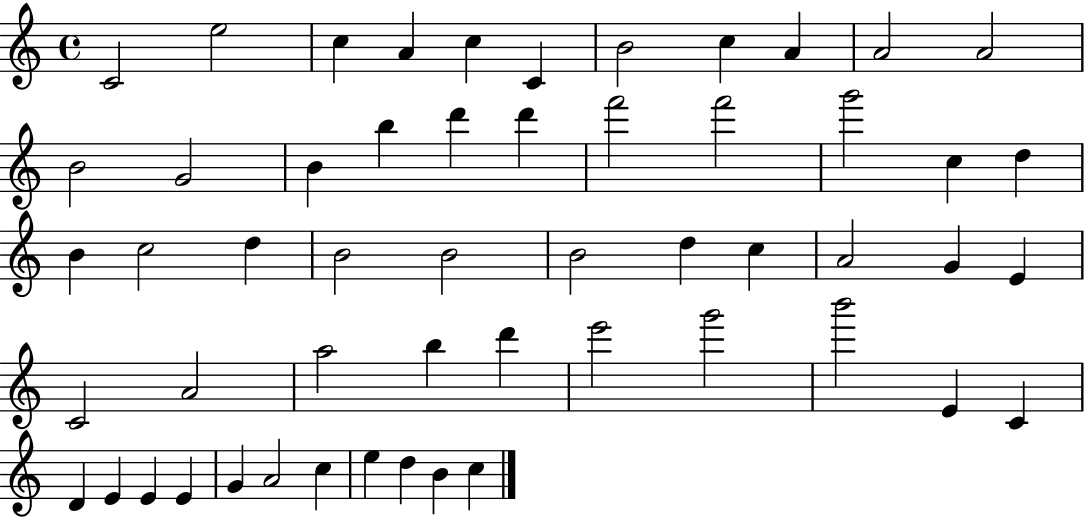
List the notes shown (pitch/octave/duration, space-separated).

C4/h E5/h C5/q A4/q C5/q C4/q B4/h C5/q A4/q A4/h A4/h B4/h G4/h B4/q B5/q D6/q D6/q F6/h F6/h G6/h C5/q D5/q B4/q C5/h D5/q B4/h B4/h B4/h D5/q C5/q A4/h G4/q E4/q C4/h A4/h A5/h B5/q D6/q E6/h G6/h B6/h E4/q C4/q D4/q E4/q E4/q E4/q G4/q A4/h C5/q E5/q D5/q B4/q C5/q